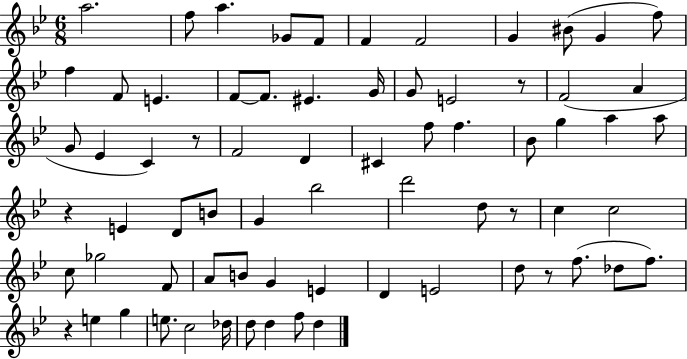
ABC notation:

X:1
T:
M:6/8
L:1/8
K:Bb
a6 | f a3 _G F | F2 F4 | G2 (^B G2 f) |
f2 F =E3 | F- F3/2 ^E3 G/2 | G =E4 z | (F4 A2 |
G E2 C2) z | F4 D2 | ^C2 f f3 | B g2 a2 a |
z2 =E2 D =B | G2 b4 | d'4 d z | c2 c4 |
c _g4 F | A =B G2 =E2 | D2 =E4 | d z (f3/2 _d f3/2) |
z2 =e2 g2 | =e3/2 c4 _d/2 | d d2 f d2 |]